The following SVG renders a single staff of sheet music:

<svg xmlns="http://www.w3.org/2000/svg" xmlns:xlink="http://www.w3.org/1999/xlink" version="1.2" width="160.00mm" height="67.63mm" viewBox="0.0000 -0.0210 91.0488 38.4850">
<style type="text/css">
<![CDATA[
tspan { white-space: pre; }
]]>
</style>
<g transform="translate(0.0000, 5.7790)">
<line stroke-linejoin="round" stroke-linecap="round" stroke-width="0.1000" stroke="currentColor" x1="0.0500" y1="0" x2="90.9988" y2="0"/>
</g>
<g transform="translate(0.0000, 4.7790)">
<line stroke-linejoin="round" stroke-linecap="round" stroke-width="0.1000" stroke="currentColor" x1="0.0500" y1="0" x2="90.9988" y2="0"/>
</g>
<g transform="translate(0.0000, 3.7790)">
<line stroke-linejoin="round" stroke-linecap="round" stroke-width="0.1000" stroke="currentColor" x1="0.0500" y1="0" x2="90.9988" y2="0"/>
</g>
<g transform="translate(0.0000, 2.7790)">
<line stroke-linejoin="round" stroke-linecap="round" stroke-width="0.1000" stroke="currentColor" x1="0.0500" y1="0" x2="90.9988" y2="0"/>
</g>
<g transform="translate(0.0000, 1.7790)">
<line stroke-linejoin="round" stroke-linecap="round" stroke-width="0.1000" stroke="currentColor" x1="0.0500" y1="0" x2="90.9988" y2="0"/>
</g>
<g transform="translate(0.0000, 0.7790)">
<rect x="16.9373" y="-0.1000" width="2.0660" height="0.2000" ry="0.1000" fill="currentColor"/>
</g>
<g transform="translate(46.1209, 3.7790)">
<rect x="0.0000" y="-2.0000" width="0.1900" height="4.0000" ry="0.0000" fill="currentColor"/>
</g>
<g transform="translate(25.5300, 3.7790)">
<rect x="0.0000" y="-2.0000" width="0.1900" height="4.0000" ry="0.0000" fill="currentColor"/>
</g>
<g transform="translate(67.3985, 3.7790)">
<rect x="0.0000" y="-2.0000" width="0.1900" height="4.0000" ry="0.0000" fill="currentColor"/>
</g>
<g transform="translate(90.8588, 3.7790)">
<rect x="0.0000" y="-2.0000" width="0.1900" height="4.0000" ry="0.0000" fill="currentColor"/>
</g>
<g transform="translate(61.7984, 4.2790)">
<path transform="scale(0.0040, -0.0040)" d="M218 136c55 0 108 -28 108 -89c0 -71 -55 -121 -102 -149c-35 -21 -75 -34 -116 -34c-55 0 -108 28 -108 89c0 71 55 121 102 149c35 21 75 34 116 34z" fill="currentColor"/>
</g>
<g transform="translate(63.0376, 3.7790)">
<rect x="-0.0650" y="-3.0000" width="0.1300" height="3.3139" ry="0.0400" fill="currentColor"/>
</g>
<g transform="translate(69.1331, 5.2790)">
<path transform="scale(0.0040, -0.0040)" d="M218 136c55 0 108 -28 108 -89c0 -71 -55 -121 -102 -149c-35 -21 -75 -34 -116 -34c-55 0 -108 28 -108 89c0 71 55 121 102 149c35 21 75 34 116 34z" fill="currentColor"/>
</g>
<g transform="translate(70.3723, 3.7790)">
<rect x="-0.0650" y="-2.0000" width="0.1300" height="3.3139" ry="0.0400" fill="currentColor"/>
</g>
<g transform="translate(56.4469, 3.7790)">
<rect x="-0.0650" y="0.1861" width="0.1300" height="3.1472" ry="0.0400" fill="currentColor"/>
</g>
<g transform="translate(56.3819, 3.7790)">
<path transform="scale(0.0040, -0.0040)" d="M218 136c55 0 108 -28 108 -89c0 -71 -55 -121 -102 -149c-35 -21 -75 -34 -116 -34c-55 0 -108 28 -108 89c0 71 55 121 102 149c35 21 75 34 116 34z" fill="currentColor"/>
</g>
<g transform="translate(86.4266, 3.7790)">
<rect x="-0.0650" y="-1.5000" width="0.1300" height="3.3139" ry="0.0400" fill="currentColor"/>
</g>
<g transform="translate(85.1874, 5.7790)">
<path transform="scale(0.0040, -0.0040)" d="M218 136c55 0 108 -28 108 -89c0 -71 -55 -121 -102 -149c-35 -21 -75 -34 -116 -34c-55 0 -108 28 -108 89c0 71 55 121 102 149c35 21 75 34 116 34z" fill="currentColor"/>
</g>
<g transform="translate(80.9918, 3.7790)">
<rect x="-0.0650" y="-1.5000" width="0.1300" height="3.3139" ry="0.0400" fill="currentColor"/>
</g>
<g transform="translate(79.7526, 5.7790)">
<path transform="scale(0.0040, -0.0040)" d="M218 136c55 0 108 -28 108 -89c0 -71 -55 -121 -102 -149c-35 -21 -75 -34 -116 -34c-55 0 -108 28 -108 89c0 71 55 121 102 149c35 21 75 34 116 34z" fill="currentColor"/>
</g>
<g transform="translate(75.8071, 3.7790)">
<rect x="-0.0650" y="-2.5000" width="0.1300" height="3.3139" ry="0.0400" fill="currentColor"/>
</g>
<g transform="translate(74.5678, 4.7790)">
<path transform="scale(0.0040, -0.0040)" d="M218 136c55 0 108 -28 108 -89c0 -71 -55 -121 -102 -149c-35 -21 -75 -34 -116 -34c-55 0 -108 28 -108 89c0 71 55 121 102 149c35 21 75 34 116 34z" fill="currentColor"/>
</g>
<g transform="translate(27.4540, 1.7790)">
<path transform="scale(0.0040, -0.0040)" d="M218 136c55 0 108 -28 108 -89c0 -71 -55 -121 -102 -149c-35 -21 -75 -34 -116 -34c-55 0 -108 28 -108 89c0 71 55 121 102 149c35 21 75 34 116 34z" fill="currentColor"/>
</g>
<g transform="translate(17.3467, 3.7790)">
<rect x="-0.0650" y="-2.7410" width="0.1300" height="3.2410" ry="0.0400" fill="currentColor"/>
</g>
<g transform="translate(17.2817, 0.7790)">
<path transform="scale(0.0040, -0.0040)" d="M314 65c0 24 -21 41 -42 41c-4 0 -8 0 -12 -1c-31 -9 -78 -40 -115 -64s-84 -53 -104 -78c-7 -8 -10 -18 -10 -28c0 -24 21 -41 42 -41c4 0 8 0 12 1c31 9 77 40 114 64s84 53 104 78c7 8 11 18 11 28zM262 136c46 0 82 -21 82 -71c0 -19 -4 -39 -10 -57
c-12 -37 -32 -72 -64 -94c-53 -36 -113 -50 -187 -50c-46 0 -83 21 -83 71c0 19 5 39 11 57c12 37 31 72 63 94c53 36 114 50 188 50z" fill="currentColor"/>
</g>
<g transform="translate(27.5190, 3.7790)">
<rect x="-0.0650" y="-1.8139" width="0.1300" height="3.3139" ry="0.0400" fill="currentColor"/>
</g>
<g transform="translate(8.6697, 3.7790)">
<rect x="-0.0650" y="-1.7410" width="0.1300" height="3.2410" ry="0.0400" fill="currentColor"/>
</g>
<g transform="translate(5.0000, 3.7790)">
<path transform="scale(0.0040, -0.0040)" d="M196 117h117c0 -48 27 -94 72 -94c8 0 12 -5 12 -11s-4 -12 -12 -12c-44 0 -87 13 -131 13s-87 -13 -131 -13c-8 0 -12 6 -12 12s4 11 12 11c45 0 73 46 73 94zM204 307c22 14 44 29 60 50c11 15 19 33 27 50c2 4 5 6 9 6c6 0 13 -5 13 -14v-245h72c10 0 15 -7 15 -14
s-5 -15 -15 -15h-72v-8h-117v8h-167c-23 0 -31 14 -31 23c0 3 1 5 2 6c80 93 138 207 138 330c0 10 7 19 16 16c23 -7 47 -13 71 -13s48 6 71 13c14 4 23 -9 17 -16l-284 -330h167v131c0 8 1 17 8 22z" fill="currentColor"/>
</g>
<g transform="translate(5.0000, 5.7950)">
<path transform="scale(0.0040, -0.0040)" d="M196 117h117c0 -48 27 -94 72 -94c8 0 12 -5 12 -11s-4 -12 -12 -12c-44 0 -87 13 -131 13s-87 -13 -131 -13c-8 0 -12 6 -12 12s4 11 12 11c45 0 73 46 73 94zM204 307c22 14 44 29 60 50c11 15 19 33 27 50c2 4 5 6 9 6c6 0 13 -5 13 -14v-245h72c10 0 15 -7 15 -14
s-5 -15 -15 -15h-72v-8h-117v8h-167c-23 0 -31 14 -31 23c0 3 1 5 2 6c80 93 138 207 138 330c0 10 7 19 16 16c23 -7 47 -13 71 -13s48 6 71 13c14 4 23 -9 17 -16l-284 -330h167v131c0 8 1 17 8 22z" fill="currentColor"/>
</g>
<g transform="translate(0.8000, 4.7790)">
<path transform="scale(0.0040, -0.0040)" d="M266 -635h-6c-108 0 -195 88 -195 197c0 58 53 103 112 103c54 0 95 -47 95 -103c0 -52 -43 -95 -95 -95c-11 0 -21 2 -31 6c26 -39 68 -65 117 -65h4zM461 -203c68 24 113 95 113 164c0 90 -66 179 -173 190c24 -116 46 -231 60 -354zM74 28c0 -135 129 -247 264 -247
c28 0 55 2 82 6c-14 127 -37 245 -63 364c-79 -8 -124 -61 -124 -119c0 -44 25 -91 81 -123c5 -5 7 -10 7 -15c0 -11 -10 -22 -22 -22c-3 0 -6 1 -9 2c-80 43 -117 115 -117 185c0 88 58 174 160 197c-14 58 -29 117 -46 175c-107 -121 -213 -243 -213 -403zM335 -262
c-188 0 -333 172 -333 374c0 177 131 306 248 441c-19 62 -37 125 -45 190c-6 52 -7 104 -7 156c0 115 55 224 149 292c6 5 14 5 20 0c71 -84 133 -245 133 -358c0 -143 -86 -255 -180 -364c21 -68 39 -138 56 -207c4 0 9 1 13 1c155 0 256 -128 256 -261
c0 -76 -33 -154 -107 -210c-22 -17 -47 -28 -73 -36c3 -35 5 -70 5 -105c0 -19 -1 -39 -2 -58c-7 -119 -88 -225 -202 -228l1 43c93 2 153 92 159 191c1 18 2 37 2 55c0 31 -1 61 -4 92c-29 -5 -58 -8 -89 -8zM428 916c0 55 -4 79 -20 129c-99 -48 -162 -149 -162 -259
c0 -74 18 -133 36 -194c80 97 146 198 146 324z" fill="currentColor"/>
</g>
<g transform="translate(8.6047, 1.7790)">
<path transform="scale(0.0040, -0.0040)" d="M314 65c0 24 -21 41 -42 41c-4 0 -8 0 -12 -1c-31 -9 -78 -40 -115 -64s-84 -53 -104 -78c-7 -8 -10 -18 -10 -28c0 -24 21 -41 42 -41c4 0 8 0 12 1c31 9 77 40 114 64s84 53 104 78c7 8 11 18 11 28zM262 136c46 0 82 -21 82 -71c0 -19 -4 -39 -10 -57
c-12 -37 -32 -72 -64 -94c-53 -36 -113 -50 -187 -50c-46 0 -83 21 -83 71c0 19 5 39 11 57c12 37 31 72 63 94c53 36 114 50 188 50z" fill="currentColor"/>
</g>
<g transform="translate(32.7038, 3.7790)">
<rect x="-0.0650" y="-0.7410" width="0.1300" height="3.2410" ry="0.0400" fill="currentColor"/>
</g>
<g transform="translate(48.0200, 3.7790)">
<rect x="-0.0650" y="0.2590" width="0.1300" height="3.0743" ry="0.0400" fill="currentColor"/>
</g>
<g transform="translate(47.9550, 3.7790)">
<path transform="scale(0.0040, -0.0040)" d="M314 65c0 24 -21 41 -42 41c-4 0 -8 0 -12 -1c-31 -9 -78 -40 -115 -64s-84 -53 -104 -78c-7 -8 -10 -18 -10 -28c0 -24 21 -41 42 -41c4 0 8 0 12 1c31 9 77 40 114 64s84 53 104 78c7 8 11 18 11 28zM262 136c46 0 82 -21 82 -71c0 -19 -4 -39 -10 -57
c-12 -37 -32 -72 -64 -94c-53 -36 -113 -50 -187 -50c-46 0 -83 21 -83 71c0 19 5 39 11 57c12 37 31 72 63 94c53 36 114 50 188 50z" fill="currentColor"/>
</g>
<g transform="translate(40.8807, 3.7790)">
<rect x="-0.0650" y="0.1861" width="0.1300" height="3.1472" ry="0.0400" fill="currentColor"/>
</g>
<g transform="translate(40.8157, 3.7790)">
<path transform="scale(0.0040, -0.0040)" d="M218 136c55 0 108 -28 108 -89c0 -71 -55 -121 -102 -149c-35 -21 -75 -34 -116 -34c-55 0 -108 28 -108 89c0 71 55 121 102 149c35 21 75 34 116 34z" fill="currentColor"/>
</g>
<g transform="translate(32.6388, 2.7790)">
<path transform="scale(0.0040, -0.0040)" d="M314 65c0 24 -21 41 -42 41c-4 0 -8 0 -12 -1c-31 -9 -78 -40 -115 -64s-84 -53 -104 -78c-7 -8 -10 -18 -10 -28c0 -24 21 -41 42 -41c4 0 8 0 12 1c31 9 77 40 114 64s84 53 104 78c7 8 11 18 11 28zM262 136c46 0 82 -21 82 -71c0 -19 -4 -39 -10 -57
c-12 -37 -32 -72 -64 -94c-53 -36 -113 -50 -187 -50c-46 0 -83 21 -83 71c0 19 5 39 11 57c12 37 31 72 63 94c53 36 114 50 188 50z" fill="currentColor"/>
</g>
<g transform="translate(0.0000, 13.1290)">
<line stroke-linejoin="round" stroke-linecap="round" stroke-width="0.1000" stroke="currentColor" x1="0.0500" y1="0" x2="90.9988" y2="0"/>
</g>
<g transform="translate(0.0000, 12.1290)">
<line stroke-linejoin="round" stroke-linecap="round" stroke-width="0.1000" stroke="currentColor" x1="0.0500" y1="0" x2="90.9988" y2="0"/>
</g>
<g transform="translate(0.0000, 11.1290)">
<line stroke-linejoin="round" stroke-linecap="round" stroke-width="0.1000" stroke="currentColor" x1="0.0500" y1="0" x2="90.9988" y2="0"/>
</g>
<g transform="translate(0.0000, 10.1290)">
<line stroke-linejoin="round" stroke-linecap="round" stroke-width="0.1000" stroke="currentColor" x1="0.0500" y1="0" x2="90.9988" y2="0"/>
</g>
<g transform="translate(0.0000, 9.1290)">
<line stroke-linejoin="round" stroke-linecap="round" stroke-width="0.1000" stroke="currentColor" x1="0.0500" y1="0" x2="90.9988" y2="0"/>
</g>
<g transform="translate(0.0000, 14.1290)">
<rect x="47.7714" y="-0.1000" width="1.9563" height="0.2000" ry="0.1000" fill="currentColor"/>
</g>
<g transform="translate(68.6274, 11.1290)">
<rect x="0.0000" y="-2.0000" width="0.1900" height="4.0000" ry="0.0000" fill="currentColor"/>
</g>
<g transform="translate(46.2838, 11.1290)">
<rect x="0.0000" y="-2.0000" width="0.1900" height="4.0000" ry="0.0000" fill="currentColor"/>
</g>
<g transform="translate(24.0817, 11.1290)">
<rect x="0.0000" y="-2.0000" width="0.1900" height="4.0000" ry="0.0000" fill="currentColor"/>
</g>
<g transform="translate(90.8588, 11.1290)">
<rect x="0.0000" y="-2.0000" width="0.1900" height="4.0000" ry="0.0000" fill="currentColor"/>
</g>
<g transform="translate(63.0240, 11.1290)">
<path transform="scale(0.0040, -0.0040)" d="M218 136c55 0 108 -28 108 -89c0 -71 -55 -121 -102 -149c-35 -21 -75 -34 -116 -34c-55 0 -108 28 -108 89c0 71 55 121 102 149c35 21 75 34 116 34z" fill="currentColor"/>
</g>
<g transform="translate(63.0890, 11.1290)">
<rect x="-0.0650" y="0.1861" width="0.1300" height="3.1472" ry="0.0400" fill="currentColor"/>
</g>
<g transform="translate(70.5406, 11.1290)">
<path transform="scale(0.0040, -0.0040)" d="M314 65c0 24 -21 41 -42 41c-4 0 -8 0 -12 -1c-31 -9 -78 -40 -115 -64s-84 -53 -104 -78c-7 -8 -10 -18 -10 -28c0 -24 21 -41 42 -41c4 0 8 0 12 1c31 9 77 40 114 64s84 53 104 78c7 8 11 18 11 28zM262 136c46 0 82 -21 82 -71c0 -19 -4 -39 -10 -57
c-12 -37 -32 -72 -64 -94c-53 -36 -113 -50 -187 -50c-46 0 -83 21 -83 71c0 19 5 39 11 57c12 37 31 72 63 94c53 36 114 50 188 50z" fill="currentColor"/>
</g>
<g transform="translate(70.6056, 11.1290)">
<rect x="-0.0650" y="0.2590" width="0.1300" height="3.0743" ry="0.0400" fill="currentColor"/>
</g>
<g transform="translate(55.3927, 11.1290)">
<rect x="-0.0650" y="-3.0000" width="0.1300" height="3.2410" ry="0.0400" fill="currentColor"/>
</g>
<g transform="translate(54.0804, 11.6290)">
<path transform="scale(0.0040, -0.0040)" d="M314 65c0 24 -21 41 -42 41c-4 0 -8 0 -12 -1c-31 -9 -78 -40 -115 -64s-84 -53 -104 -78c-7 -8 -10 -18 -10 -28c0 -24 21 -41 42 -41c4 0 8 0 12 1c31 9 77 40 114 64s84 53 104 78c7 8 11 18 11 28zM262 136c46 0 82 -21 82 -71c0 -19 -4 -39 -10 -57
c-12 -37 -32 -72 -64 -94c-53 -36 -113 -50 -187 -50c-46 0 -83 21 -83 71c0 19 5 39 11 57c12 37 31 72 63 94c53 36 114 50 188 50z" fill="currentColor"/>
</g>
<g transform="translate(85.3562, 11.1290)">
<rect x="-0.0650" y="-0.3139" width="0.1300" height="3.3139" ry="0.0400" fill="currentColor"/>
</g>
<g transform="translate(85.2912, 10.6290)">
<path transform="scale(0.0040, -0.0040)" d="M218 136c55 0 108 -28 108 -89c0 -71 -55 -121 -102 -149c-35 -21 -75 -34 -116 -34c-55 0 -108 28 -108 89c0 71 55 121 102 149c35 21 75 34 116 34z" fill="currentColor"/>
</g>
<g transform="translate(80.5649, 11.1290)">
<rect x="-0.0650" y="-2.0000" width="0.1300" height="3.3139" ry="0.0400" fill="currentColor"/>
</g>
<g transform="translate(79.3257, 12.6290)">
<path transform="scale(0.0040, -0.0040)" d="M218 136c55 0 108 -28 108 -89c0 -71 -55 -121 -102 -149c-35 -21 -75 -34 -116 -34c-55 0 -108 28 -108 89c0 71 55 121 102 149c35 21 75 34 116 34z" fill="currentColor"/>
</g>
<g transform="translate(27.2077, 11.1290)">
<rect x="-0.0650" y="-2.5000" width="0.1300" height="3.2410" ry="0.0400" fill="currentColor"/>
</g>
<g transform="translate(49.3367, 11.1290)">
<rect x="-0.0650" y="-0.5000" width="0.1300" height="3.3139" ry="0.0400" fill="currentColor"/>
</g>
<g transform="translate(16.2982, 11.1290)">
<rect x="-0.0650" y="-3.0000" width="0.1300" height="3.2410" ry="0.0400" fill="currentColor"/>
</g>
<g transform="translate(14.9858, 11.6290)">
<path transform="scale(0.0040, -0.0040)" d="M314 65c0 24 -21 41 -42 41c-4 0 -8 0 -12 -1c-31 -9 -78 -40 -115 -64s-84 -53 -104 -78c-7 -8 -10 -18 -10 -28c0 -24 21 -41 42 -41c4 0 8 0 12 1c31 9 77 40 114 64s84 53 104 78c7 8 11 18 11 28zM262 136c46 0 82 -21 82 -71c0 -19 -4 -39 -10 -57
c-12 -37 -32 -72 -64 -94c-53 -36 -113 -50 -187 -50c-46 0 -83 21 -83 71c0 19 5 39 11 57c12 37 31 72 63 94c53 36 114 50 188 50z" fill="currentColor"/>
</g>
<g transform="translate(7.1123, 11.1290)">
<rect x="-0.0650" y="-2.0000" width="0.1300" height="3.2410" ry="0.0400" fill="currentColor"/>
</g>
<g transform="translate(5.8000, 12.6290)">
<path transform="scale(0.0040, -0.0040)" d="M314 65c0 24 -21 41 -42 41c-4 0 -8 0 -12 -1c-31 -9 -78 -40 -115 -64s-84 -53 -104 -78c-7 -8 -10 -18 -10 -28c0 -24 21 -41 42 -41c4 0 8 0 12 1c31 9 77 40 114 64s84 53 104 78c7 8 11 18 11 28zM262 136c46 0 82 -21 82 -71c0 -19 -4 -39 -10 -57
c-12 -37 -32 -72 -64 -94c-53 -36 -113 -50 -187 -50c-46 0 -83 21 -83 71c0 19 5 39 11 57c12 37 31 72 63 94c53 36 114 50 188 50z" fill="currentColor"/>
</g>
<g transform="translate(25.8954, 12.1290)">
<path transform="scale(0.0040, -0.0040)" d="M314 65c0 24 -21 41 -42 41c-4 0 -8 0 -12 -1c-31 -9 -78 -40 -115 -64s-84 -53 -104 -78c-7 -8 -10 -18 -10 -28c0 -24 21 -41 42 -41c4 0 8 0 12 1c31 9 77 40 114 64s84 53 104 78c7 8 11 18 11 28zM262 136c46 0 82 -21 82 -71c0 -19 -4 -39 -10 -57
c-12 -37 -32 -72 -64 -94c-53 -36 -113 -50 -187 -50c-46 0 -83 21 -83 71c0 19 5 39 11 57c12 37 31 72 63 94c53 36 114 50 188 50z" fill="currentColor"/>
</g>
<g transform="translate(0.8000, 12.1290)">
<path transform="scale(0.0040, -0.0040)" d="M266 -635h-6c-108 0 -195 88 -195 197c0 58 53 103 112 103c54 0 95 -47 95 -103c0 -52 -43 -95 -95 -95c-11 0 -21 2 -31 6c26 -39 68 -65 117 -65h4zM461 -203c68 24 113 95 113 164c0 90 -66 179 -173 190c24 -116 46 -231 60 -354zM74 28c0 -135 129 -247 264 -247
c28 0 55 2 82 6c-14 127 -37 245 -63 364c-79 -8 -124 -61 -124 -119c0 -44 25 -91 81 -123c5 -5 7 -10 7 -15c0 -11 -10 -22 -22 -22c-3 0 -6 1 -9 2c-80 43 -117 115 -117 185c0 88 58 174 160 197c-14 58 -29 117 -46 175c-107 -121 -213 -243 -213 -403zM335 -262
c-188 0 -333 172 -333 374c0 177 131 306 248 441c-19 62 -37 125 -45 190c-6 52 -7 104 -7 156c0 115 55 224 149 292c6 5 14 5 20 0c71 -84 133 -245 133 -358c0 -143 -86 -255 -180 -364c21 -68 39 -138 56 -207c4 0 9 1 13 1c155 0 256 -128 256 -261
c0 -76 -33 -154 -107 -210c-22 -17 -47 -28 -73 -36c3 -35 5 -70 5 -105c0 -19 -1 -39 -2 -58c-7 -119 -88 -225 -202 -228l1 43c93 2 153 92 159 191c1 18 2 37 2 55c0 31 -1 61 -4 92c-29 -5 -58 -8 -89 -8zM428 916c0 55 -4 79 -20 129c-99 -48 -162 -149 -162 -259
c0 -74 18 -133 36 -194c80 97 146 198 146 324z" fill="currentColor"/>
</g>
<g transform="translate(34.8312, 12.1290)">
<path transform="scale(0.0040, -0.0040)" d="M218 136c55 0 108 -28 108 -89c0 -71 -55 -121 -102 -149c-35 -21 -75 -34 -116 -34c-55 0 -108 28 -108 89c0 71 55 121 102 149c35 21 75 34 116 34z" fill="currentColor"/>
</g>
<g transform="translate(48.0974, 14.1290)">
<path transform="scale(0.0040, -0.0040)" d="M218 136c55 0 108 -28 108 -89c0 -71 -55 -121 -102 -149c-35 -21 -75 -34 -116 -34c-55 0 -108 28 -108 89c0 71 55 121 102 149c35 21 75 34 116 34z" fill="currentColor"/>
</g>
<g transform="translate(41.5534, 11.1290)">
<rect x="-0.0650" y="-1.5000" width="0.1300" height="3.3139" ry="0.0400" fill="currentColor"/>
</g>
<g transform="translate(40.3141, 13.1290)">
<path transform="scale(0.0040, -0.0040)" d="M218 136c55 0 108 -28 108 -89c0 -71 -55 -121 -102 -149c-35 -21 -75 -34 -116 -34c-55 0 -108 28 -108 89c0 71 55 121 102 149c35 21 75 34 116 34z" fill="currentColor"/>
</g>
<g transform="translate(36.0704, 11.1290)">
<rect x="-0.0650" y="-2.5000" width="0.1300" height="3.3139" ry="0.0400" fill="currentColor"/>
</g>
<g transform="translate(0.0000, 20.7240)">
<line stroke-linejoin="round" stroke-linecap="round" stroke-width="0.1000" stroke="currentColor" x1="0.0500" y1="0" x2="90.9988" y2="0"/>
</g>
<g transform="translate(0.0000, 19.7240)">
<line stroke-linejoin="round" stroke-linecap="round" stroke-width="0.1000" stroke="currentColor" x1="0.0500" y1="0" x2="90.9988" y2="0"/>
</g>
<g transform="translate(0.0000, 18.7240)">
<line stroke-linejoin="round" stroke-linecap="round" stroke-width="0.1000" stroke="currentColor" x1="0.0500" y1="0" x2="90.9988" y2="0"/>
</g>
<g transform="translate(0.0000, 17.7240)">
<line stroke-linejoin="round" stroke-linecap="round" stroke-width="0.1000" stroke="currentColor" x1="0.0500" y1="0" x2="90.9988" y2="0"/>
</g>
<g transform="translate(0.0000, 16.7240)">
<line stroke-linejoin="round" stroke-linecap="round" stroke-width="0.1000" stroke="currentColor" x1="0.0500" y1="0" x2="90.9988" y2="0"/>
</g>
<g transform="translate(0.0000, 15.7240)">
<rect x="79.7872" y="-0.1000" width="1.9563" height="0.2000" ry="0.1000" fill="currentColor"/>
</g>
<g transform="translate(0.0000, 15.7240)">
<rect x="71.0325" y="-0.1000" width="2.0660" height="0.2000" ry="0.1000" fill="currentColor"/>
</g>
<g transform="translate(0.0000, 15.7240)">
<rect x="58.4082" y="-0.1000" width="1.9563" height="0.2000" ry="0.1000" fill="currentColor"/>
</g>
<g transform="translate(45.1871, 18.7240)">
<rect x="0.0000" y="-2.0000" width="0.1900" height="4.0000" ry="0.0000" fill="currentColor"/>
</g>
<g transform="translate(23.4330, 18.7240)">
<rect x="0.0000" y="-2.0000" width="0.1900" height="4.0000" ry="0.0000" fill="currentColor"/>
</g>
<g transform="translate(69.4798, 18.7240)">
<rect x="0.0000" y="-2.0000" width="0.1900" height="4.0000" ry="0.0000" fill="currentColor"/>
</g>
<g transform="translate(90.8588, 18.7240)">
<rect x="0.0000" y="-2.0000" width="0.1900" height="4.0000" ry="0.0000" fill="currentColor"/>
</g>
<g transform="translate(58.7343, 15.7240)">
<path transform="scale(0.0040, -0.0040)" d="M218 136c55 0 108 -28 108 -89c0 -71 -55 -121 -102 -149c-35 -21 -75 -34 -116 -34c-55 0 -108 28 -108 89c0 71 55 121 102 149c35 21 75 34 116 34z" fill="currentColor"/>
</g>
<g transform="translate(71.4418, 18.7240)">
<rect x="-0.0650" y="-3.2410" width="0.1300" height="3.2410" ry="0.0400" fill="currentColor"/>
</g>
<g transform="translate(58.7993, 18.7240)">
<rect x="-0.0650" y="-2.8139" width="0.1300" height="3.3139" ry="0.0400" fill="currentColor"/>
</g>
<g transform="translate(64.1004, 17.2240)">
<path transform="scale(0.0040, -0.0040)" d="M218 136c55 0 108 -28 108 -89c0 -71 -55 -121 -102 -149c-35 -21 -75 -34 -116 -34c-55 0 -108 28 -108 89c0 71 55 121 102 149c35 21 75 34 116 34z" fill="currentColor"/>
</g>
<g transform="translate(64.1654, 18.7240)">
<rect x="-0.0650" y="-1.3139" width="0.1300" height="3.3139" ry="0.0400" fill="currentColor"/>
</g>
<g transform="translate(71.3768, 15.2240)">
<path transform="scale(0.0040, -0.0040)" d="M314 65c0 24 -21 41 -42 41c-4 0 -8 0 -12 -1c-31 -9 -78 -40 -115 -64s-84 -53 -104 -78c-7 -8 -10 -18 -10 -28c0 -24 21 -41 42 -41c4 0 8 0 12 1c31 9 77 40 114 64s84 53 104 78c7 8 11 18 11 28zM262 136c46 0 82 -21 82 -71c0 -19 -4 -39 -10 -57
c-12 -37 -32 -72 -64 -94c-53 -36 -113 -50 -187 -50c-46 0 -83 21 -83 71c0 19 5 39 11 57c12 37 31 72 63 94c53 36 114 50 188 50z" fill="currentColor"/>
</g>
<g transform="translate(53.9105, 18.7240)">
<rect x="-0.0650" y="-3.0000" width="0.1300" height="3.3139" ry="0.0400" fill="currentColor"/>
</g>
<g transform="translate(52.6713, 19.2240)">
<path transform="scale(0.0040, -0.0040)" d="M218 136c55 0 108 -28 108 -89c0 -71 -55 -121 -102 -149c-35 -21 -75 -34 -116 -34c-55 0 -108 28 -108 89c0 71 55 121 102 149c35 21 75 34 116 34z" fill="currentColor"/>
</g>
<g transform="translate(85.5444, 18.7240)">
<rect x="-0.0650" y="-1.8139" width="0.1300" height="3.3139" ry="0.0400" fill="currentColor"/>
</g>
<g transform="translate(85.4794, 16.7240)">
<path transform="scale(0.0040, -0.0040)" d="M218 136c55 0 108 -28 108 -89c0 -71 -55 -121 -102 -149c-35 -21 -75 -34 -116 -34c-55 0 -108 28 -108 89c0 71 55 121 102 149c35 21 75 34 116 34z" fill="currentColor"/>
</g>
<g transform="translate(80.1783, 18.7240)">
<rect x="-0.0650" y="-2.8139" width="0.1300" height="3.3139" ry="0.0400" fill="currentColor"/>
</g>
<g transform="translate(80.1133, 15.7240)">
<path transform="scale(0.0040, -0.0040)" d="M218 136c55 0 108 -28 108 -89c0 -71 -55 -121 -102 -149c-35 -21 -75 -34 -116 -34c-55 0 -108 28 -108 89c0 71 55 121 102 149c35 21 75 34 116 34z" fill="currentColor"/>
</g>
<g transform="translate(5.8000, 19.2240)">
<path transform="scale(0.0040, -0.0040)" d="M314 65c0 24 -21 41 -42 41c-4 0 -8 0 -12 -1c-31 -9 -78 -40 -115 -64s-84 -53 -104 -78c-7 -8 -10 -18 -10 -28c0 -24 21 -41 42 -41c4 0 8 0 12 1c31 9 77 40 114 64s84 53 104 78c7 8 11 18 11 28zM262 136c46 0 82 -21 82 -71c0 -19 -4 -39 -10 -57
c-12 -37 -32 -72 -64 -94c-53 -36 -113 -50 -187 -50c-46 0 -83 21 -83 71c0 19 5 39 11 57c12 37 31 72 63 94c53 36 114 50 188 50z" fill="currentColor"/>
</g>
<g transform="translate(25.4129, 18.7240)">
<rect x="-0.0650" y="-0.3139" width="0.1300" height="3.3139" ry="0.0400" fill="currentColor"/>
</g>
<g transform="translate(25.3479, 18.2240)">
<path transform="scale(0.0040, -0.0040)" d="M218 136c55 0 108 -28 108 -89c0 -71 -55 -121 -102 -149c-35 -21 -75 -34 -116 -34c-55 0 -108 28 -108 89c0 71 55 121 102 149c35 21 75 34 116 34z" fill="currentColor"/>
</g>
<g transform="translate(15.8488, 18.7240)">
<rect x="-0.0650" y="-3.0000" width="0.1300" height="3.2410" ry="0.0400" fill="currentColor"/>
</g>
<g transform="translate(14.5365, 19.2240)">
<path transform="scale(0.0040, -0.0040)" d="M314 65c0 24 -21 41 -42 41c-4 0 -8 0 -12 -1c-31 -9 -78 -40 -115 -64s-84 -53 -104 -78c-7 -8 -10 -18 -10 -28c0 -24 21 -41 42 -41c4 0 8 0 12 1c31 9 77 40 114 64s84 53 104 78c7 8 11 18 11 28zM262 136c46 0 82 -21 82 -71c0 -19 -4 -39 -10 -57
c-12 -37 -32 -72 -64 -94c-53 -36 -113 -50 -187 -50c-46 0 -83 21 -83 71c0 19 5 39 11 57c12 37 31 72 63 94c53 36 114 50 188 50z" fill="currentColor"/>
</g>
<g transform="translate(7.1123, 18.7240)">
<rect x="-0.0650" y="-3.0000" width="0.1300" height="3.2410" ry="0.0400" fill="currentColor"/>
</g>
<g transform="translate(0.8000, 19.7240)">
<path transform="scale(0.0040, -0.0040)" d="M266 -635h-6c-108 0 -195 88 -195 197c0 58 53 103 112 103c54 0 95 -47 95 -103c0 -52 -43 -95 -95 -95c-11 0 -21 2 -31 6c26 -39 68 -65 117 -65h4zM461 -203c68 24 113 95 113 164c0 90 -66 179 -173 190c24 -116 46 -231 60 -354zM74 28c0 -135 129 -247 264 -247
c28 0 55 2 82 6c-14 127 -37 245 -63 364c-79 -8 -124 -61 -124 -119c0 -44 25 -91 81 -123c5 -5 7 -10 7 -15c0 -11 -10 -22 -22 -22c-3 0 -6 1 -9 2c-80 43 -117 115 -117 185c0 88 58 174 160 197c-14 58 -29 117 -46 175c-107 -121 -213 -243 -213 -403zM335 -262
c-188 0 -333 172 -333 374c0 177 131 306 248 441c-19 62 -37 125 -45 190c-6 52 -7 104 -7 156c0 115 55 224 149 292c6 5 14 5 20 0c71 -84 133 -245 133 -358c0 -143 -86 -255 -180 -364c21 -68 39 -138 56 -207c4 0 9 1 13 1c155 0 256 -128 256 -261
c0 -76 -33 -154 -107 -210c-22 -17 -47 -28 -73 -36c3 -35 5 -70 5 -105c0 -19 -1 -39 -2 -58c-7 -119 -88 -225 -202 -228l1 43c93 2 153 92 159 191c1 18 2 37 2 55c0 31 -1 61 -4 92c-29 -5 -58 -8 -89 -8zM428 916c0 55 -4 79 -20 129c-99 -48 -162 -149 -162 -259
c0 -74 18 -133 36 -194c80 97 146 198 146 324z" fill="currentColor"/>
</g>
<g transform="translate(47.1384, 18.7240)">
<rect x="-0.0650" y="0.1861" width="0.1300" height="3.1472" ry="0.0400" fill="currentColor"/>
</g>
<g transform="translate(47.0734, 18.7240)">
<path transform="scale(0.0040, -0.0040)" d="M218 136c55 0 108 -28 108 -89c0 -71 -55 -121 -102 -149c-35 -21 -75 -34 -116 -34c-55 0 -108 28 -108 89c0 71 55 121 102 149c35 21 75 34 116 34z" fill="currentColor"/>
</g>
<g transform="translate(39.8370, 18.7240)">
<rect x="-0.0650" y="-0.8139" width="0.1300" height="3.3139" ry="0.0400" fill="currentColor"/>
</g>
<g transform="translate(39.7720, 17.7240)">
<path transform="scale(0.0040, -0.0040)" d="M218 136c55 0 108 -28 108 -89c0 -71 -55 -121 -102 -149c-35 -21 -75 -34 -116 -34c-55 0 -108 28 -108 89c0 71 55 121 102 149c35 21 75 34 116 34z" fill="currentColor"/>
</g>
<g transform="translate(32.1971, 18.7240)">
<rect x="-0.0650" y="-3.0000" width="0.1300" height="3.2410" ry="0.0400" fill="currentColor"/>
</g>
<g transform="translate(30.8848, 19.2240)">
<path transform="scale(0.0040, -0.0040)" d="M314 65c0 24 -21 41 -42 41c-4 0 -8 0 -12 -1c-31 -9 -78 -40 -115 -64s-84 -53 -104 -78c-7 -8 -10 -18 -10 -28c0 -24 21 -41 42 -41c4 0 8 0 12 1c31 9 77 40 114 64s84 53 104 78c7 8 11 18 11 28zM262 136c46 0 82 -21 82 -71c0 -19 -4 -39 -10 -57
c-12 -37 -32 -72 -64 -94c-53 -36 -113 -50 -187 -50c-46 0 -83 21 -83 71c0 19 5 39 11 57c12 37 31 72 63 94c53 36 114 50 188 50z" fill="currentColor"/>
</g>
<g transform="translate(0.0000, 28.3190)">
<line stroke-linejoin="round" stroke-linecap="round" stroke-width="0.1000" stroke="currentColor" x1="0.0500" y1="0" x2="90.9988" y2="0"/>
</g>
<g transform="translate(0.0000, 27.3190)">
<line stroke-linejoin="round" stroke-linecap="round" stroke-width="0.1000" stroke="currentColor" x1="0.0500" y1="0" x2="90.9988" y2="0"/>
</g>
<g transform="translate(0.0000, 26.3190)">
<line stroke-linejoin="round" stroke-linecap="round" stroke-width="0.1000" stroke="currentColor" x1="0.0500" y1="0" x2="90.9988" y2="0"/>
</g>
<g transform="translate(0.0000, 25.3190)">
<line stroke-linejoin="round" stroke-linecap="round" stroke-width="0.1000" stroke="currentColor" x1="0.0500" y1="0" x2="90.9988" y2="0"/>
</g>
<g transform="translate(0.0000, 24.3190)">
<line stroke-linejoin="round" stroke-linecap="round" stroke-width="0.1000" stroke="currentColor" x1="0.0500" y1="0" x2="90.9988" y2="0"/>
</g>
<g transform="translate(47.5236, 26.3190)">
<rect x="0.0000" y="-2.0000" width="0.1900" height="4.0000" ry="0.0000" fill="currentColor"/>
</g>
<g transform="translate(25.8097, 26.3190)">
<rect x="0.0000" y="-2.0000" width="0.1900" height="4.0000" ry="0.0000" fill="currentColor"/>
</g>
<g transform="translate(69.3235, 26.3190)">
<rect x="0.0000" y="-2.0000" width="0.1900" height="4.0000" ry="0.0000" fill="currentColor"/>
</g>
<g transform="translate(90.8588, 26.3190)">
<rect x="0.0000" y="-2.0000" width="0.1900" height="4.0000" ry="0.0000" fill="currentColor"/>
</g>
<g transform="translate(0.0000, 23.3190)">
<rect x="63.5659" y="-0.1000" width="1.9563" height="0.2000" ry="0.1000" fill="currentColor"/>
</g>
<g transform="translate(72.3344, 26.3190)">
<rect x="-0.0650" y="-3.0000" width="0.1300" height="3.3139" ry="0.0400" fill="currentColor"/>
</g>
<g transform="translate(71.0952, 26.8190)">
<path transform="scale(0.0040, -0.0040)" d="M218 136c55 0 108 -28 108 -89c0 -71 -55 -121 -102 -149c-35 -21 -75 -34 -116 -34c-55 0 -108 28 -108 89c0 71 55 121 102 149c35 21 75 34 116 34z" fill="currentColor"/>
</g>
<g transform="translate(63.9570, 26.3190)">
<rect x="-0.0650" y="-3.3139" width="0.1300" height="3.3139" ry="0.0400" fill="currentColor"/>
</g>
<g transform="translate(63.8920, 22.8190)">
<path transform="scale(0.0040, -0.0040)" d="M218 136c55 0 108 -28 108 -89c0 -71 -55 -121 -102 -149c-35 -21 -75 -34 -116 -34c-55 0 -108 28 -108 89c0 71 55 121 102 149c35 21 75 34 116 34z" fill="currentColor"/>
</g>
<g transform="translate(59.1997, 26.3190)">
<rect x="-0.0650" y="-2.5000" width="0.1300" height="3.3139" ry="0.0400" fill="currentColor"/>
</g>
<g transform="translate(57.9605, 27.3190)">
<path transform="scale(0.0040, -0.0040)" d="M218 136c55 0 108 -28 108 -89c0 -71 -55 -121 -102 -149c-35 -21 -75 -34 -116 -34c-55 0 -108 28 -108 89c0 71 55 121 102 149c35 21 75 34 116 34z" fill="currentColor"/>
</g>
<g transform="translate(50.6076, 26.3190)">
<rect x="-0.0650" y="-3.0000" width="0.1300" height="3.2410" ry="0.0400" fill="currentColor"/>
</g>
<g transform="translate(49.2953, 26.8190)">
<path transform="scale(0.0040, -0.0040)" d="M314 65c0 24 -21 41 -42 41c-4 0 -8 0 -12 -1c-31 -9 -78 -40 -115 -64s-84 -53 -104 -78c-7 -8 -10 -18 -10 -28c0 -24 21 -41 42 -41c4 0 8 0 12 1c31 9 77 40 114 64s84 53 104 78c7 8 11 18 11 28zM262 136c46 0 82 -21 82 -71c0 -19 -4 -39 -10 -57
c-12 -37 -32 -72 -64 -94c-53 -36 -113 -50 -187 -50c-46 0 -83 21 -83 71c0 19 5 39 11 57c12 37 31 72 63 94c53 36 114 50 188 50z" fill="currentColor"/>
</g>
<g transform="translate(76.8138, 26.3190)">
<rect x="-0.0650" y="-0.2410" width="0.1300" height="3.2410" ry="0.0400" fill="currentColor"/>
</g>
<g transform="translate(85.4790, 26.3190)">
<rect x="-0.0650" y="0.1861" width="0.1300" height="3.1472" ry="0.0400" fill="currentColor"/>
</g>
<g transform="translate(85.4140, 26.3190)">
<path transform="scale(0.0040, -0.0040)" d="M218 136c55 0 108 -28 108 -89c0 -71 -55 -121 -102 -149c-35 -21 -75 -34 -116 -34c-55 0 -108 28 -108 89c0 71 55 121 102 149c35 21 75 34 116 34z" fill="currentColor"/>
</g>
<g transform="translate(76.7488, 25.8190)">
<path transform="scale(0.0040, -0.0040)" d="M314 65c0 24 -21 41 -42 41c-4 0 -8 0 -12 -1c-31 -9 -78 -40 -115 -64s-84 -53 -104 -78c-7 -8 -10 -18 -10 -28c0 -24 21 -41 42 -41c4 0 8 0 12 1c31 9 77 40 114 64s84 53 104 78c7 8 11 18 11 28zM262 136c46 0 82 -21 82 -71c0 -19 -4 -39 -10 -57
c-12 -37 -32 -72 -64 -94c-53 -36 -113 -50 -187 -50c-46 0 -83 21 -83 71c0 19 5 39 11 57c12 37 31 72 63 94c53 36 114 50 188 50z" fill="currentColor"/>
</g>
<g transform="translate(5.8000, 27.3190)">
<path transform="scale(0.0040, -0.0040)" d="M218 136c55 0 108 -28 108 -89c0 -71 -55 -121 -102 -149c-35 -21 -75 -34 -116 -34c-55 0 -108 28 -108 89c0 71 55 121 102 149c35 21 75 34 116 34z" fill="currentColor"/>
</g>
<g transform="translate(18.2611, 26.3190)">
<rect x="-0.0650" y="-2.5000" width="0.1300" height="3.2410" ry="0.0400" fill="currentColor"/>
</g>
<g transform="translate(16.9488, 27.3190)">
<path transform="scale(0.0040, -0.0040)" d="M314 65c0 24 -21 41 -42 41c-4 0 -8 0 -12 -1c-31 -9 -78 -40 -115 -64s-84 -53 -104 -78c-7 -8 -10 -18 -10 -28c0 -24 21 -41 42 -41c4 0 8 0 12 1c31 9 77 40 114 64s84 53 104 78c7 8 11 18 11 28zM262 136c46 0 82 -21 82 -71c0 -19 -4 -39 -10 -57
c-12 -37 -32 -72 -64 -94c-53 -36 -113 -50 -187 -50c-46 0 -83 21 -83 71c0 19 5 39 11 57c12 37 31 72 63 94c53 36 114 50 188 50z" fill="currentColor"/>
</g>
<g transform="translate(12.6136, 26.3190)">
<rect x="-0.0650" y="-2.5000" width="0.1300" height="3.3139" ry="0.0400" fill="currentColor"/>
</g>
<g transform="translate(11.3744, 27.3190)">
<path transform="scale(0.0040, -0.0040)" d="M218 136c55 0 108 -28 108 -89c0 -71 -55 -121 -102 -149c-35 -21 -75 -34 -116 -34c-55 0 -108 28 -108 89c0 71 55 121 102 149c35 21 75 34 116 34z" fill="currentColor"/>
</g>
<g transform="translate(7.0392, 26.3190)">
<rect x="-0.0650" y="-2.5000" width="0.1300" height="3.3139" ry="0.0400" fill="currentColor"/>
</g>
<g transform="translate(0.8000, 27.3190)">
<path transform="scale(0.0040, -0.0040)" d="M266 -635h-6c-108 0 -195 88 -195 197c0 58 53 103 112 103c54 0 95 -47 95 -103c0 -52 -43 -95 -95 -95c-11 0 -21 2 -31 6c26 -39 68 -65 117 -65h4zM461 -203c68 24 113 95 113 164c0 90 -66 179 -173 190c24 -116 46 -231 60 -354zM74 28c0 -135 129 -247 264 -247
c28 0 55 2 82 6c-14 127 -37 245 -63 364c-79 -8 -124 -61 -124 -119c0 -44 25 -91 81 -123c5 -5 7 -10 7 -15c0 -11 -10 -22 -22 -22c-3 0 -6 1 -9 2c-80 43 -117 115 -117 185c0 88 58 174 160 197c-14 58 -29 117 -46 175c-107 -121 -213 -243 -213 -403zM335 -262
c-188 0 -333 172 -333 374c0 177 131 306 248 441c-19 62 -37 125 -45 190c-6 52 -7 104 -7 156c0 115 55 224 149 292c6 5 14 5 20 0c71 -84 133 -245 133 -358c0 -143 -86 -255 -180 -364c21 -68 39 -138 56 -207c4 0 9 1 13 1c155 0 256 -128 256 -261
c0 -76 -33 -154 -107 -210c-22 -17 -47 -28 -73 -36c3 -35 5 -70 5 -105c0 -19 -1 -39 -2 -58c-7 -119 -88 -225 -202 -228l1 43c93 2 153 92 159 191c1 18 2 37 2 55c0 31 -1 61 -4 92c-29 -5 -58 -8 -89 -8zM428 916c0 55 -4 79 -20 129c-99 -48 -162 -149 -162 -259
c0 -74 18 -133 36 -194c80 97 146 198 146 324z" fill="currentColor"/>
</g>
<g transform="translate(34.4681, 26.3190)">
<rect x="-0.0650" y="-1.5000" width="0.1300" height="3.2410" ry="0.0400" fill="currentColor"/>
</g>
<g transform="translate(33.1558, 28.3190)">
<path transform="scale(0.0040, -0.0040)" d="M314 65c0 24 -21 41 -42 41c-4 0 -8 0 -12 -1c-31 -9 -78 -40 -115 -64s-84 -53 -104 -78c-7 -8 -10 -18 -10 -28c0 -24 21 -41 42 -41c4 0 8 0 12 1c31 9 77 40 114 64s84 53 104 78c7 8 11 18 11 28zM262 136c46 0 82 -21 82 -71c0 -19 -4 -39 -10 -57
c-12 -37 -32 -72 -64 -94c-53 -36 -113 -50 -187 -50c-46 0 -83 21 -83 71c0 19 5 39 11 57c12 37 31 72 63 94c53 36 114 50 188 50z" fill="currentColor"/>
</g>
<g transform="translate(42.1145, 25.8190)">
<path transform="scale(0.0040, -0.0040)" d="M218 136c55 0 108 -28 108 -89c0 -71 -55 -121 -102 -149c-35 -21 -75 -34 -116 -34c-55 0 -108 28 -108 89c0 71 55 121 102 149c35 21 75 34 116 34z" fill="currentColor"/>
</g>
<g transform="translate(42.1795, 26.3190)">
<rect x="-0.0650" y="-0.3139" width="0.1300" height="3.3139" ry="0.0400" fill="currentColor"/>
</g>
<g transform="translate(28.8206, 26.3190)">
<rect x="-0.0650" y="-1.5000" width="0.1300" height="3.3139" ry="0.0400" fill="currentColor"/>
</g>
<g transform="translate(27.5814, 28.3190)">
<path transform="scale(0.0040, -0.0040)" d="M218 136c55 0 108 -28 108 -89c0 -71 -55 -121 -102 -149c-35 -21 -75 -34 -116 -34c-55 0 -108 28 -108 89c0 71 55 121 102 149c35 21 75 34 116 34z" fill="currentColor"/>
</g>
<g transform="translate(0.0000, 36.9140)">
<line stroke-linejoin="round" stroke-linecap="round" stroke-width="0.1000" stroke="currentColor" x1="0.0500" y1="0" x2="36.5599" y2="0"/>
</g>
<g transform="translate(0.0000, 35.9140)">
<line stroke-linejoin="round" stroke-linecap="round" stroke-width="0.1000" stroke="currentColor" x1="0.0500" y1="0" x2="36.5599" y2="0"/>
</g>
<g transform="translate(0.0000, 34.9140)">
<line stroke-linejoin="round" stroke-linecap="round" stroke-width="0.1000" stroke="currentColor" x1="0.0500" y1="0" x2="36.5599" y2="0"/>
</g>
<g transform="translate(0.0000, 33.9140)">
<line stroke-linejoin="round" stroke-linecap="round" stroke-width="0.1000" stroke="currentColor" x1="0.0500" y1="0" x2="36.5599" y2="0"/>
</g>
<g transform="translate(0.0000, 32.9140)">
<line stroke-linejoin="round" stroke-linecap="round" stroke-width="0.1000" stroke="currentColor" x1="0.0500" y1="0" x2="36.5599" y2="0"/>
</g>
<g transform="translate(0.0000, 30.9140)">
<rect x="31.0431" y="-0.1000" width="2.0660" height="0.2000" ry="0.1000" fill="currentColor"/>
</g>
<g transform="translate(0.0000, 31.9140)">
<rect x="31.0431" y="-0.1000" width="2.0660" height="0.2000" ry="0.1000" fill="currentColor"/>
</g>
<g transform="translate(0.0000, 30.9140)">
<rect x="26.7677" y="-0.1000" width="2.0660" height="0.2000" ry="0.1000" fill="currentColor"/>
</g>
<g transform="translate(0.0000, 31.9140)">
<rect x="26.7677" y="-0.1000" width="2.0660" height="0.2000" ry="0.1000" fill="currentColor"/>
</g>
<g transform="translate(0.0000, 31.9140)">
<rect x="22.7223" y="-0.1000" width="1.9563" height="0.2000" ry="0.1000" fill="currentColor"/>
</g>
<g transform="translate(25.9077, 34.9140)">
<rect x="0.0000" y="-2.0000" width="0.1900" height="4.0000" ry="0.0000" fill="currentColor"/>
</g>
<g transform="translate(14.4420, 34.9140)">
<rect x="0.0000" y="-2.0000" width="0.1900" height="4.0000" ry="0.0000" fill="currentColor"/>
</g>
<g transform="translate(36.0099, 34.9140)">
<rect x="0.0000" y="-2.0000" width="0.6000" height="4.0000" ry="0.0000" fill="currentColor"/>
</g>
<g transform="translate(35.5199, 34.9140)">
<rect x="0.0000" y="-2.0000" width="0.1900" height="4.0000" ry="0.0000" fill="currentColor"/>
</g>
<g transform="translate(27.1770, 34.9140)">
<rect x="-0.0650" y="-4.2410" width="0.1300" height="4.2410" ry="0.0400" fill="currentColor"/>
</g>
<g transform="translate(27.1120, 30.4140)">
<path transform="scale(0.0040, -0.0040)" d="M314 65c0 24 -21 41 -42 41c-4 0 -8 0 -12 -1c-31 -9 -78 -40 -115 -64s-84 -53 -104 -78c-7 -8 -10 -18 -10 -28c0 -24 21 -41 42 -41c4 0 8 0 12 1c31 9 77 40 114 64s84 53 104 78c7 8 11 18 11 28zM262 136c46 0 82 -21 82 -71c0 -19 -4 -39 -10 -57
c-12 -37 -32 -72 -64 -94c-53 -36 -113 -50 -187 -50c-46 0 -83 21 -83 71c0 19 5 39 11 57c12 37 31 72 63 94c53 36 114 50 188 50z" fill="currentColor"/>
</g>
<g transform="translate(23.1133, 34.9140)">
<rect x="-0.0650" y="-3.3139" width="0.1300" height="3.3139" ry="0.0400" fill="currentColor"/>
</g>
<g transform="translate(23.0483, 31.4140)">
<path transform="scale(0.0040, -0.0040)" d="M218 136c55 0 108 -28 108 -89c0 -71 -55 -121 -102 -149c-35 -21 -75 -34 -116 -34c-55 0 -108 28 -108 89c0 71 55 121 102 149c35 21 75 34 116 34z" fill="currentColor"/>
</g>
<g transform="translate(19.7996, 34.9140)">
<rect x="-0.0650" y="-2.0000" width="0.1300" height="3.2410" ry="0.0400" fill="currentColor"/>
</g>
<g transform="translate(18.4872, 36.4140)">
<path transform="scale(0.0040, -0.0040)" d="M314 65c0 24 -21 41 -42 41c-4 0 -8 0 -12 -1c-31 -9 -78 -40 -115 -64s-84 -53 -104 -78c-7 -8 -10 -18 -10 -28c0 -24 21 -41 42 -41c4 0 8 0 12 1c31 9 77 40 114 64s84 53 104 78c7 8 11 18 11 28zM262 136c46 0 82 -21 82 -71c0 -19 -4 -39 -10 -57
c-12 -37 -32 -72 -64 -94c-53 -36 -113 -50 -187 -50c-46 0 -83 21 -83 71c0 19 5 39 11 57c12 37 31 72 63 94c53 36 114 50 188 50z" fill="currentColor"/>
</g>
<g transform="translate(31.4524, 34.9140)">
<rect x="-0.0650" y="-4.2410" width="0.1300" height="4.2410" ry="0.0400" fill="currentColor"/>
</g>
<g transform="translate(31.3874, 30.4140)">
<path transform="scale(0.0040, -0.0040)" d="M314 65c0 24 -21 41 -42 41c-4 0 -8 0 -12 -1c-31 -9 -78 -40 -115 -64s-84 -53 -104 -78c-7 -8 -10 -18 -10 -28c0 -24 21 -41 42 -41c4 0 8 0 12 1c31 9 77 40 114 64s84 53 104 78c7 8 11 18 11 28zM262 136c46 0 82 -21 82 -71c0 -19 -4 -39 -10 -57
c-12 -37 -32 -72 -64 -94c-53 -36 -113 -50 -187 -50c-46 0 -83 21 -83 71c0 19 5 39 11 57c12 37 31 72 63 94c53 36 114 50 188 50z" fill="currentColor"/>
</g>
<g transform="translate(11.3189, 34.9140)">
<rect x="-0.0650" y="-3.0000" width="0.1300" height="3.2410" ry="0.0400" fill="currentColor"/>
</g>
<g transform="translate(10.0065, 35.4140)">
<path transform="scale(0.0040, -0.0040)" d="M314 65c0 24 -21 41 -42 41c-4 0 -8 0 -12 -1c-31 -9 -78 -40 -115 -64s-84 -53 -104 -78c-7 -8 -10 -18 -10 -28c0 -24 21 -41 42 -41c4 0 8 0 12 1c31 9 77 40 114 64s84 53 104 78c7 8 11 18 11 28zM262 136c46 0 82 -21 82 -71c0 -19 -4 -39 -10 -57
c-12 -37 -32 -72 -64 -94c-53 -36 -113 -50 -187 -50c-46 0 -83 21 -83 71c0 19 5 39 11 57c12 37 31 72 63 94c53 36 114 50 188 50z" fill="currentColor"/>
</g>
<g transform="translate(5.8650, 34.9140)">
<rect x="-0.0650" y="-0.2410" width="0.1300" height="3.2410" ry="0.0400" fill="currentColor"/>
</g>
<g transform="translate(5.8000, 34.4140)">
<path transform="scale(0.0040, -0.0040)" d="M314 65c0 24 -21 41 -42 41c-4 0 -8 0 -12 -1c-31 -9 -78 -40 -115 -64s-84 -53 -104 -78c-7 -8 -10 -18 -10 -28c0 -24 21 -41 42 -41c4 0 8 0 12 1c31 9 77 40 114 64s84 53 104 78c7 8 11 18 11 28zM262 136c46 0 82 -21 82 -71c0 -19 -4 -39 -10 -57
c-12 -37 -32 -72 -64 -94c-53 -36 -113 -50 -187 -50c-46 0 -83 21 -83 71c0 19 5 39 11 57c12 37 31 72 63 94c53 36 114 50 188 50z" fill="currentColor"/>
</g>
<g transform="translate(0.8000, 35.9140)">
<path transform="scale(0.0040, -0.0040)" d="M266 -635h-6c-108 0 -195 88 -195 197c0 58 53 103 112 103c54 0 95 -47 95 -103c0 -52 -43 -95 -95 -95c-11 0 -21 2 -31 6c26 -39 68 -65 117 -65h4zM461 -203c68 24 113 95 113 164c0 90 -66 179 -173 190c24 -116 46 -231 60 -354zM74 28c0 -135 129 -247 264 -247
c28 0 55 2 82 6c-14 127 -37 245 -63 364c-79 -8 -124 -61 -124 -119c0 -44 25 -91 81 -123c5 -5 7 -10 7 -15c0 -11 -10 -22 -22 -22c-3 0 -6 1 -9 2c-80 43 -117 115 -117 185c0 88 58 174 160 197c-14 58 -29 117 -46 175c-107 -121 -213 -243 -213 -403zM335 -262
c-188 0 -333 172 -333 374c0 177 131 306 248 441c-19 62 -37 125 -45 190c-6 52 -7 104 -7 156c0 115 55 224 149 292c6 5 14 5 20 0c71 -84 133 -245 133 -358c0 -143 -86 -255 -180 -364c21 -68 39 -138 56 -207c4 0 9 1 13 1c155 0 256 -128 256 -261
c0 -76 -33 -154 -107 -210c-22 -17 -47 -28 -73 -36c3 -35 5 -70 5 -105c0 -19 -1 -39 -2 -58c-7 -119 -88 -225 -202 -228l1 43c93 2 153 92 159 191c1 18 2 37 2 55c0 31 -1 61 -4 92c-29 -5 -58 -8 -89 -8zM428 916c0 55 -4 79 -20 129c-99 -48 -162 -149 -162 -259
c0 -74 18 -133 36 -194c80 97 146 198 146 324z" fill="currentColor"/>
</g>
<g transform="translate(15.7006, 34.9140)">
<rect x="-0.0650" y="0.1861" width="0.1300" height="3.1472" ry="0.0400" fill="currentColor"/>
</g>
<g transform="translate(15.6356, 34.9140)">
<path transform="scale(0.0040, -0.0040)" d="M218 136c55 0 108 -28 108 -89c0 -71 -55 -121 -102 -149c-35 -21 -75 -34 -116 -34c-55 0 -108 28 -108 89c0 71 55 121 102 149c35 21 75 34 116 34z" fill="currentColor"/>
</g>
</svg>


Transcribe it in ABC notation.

X:1
T:
M:4/4
L:1/8
K:C
f4 a4 | f2 d4 B2 | B4 B2 A2 | F2 G2 E2 E2 |
F4 A4 | G4 G2 E2 | C2 A4 B2 | B4 F2 c2 |
A4 A4 | c2 A4 d2 | B2 A2 a2 e2 | b4 a2 f2 |
G2 G2 G4 | E2 E4 c2 | A4 G2 b2 | A2 c4 B2 |
c4 A4 | B2 F4 b2 | d'4 d'4 |]